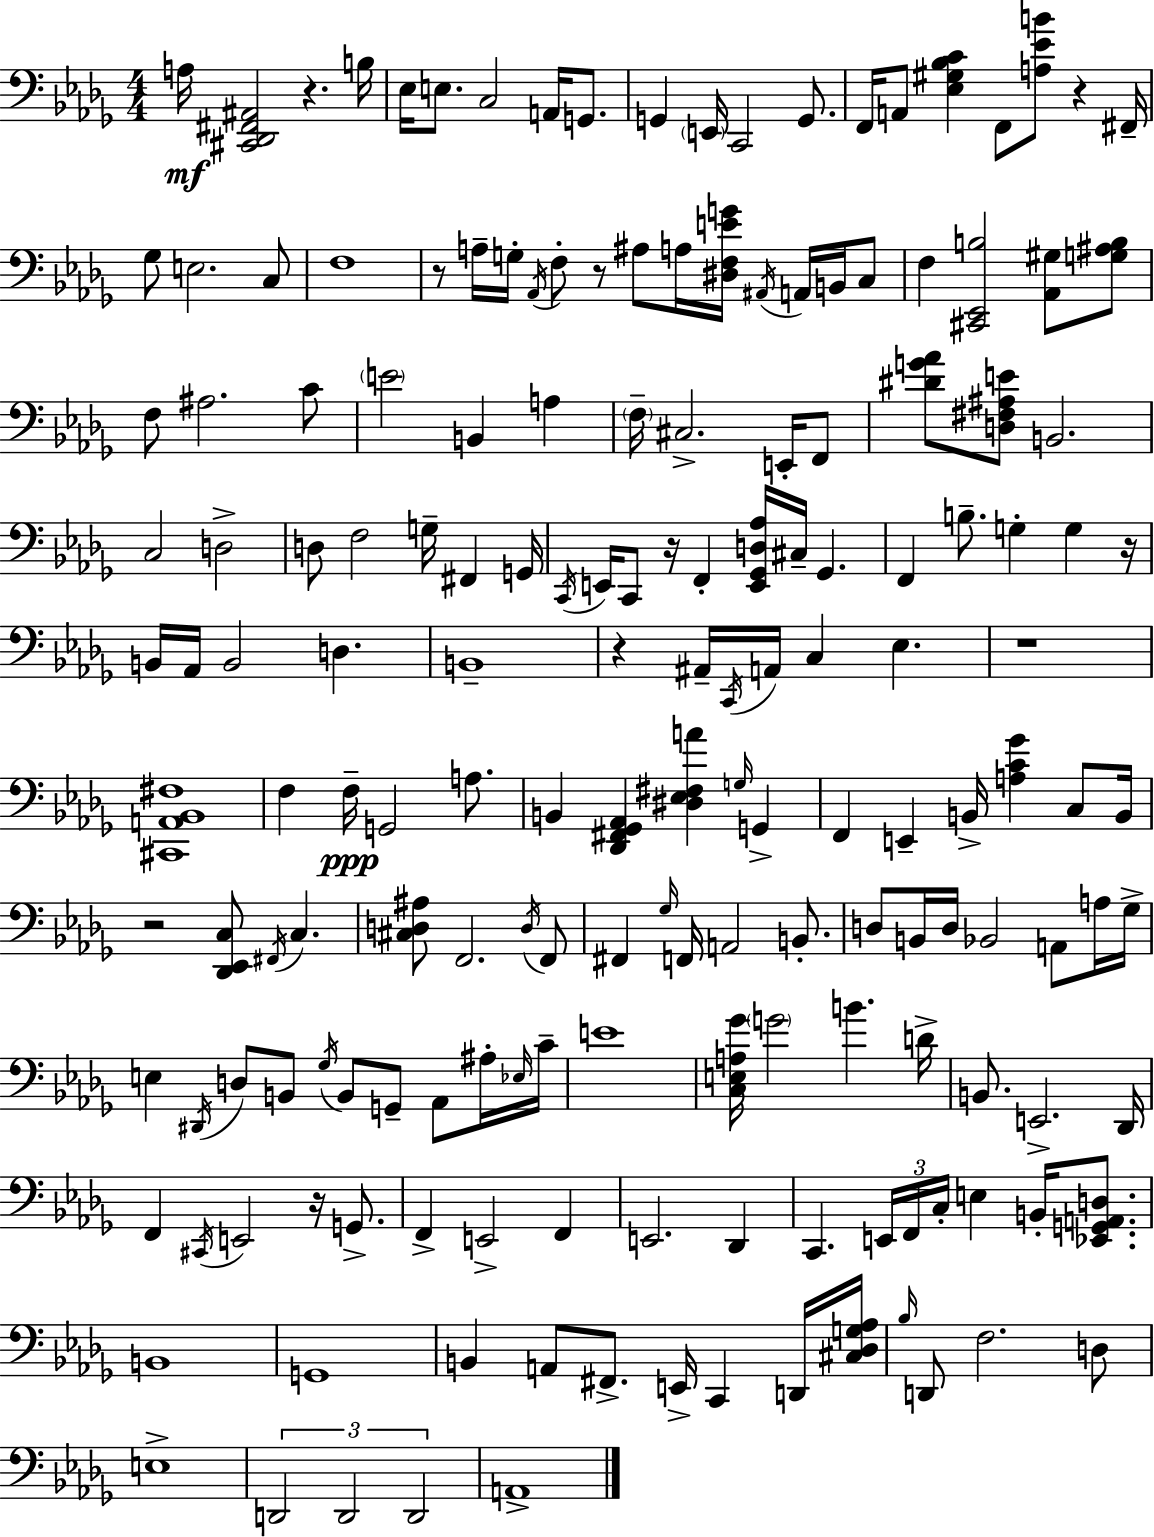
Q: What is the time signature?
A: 4/4